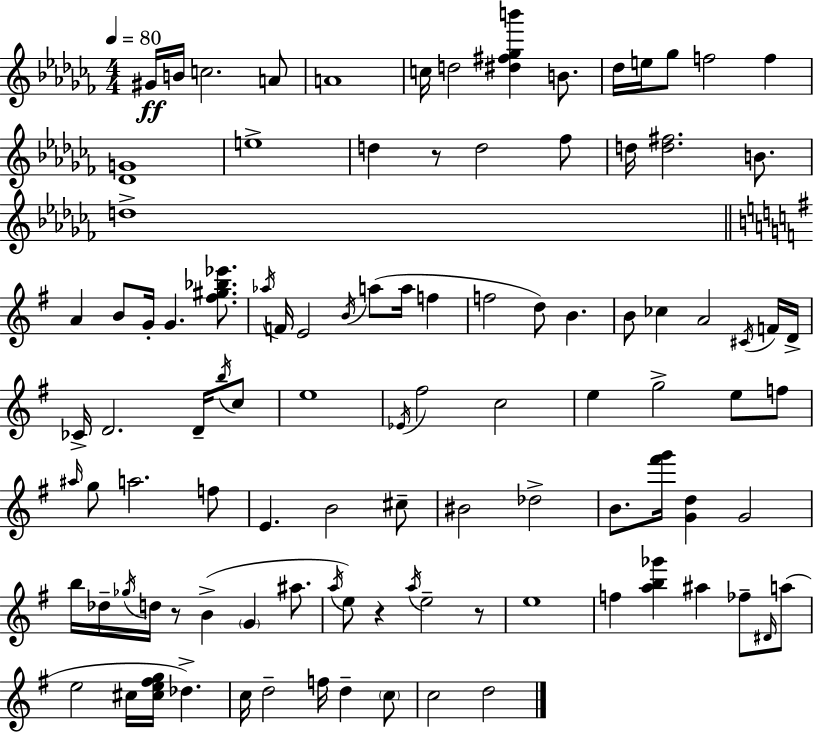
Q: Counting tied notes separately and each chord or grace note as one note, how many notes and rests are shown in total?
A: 103